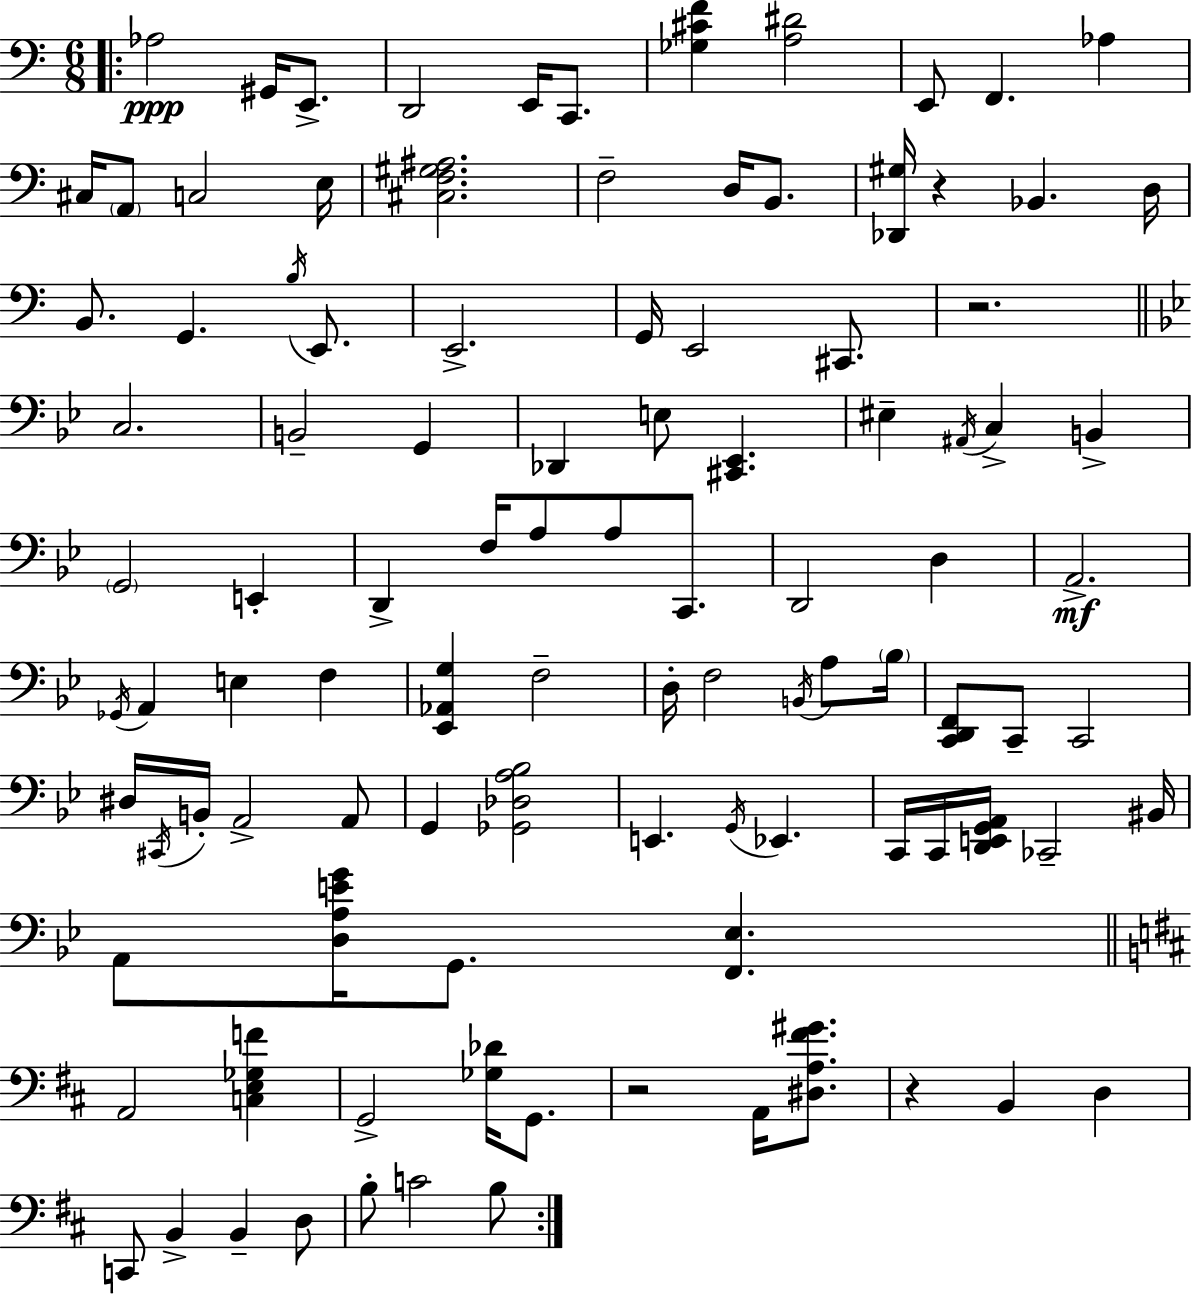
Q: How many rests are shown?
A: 4